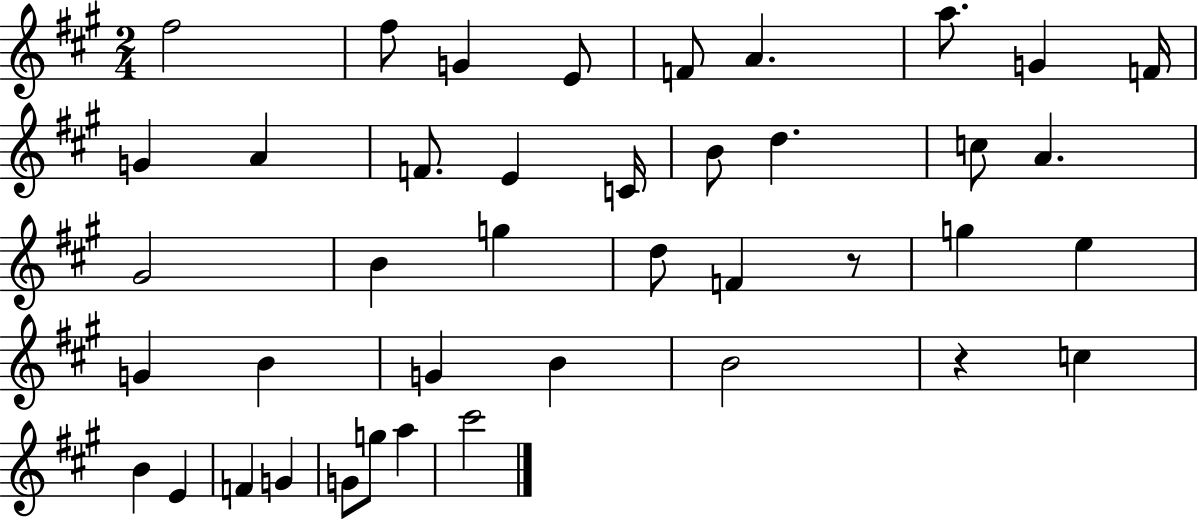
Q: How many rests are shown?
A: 2